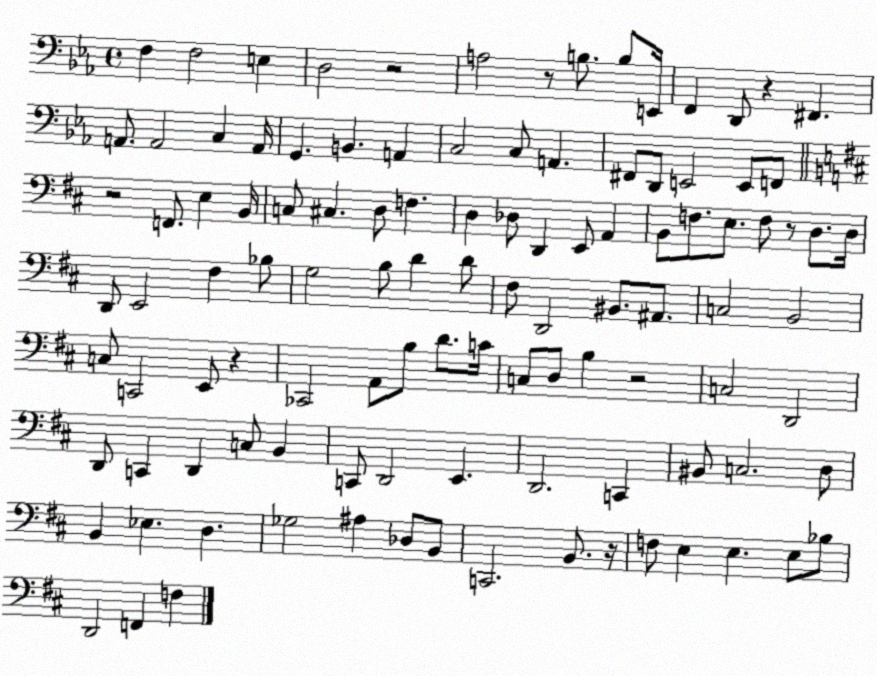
X:1
T:
M:C
L:1/8
K:Eb clef=bass
F,2 F,4 =E,2 | D,4 z4 | =A,4 z =B,3/2 =B, =E,,/2 | F,,2 D,, z2 ^F,,3 |
=A,,3/2 =A,,4 C,2 =A,,/2 | G,,3 =B,,3 =A,,2 | C,4 C, =A,,3 | ^F,, D,, =E,,4 =E,, =F,, ||
K:D clef=bass
z4 =F,,3/2 E,2 B,,/2 | =C, ^C,3 D, =F,3 | D,2 _D, =D,,2 E,, A,,2 | B,, =F,3/2 E,3/2 =F, z D,3/2 D,/2 |
D,, E,,4 F,2 _B, | G,4 B, D2 D | F, D,,4 ^B,,3/2 ^A,,3/2 | =C,4 B,,4 |
=C, =C,,4 E,, z2 | _C,,4 A,, B, D3/2 =C/2 | =C, D, B,2 z4 | =C,4 D,,4 |
D,, =C,,2 D,,2 =C, B,,2 | =C,, D,,4 E,,3 | D,,6 =C,,2 | ^B,, =C,6 D, |
B,,2 _E,3 D,3 | _G,4 ^A,2 _D, B,, | =C,,6 B,,3/2 z/2 | =F, E,2 E,3 E, _B, |
D,,4 =F,,2 =F,2 |]